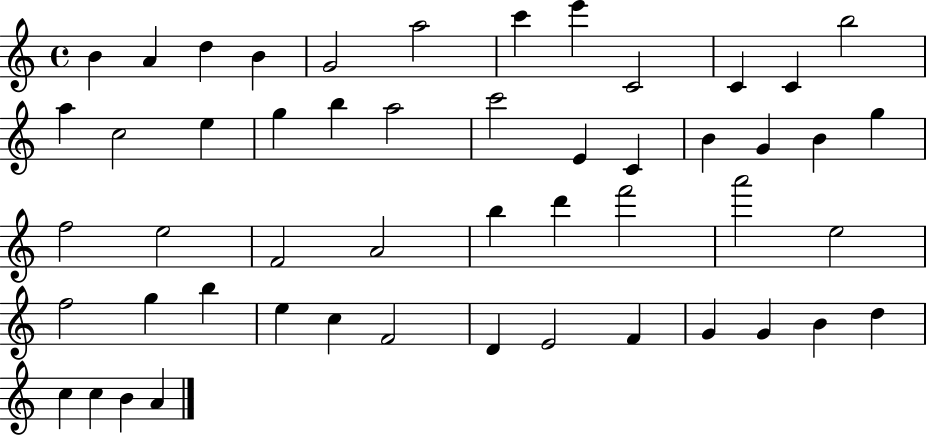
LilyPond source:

{
  \clef treble
  \time 4/4
  \defaultTimeSignature
  \key c \major
  b'4 a'4 d''4 b'4 | g'2 a''2 | c'''4 e'''4 c'2 | c'4 c'4 b''2 | \break a''4 c''2 e''4 | g''4 b''4 a''2 | c'''2 e'4 c'4 | b'4 g'4 b'4 g''4 | \break f''2 e''2 | f'2 a'2 | b''4 d'''4 f'''2 | a'''2 e''2 | \break f''2 g''4 b''4 | e''4 c''4 f'2 | d'4 e'2 f'4 | g'4 g'4 b'4 d''4 | \break c''4 c''4 b'4 a'4 | \bar "|."
}